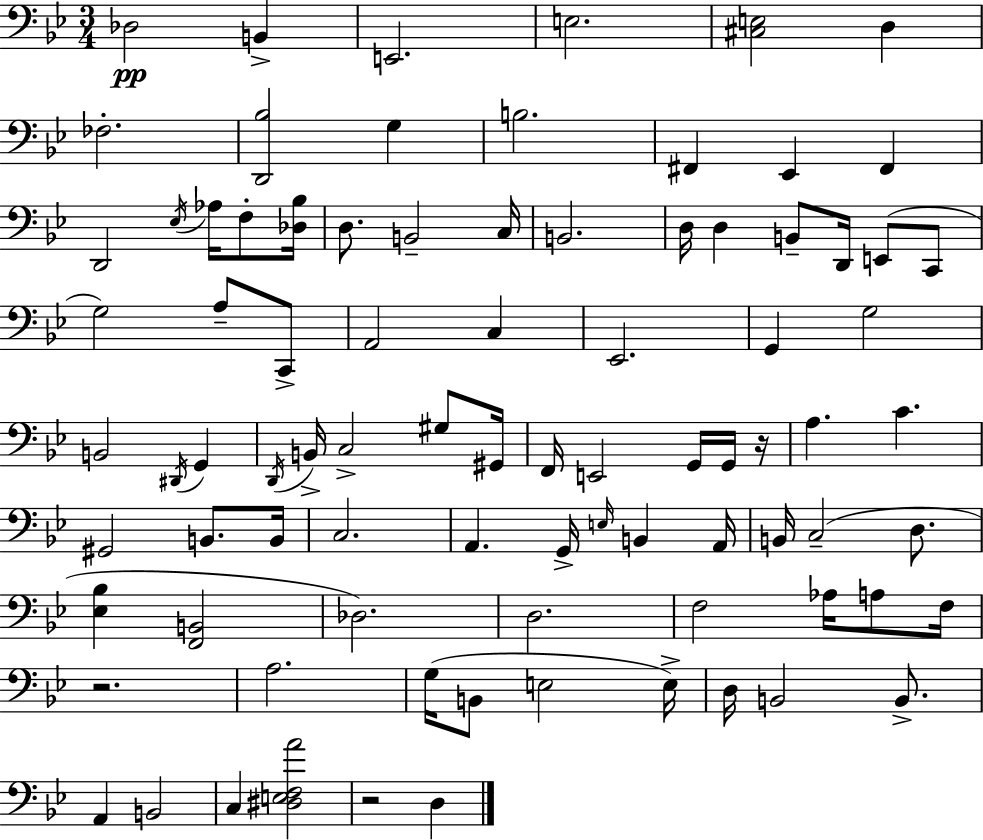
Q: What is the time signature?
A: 3/4